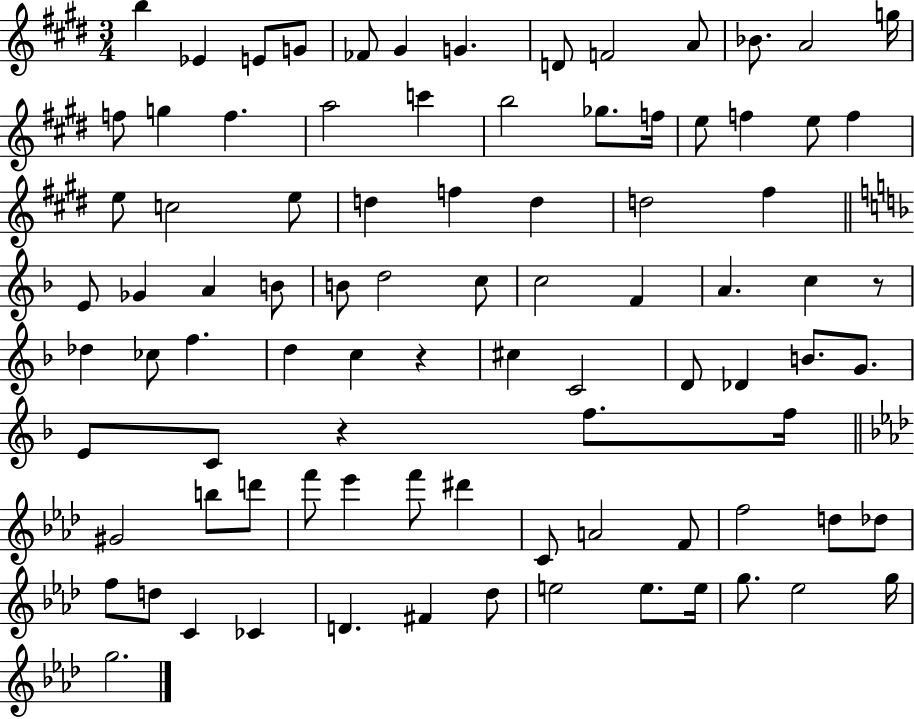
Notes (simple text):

B5/q Eb4/q E4/e G4/e Fb4/e G#4/q G4/q. D4/e F4/h A4/e Bb4/e. A4/h G5/s F5/e G5/q F5/q. A5/h C6/q B5/h Gb5/e. F5/s E5/e F5/q E5/e F5/q E5/e C5/h E5/e D5/q F5/q D5/q D5/h F#5/q E4/e Gb4/q A4/q B4/e B4/e D5/h C5/e C5/h F4/q A4/q. C5/q R/e Db5/q Cb5/e F5/q. D5/q C5/q R/q C#5/q C4/h D4/e Db4/q B4/e. G4/e. E4/e C4/e R/q F5/e. F5/s G#4/h B5/e D6/e F6/e Eb6/q F6/e D#6/q C4/e A4/h F4/e F5/h D5/e Db5/e F5/e D5/e C4/q Cb4/q D4/q. F#4/q Db5/e E5/h E5/e. E5/s G5/e. Eb5/h G5/s G5/h.